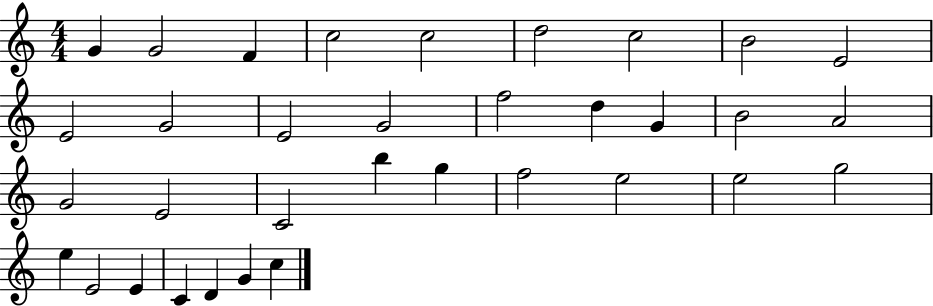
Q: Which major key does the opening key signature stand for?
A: C major